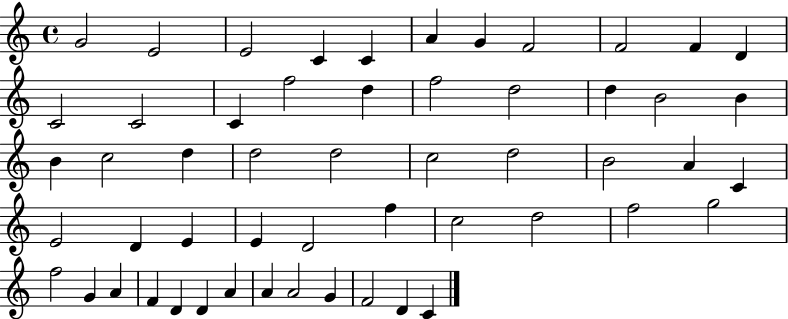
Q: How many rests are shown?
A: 0